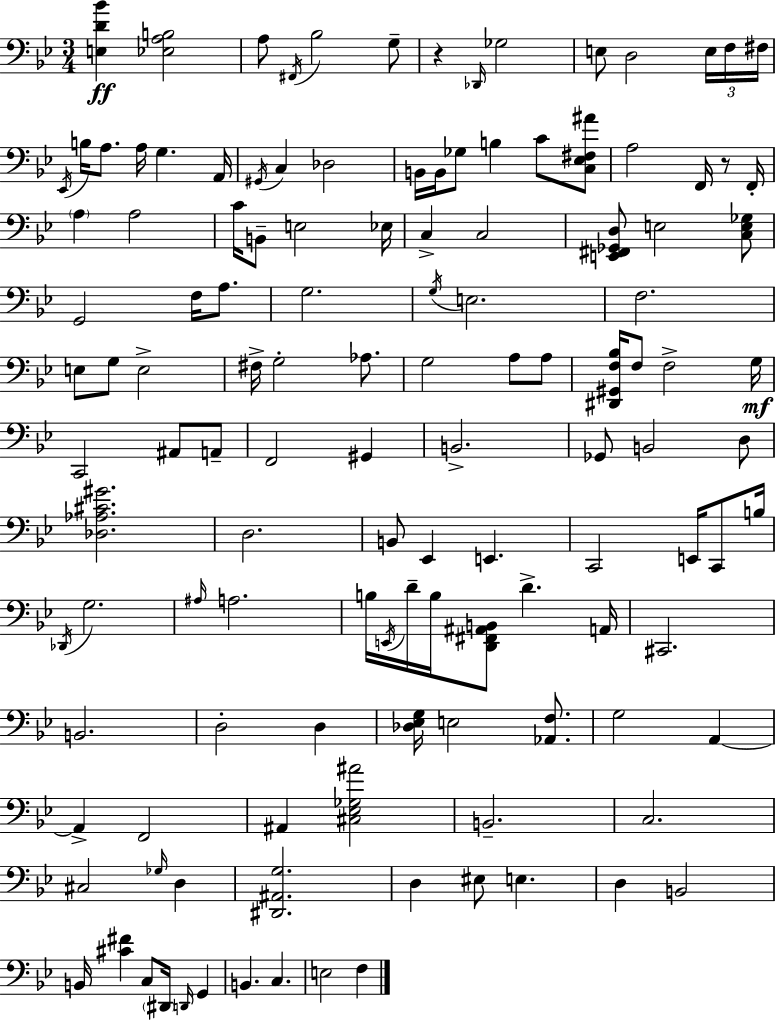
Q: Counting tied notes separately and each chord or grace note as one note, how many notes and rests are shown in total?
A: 127